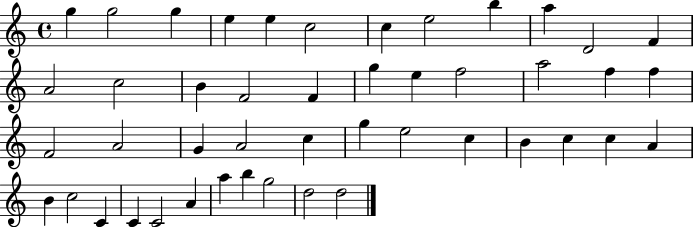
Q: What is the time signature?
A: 4/4